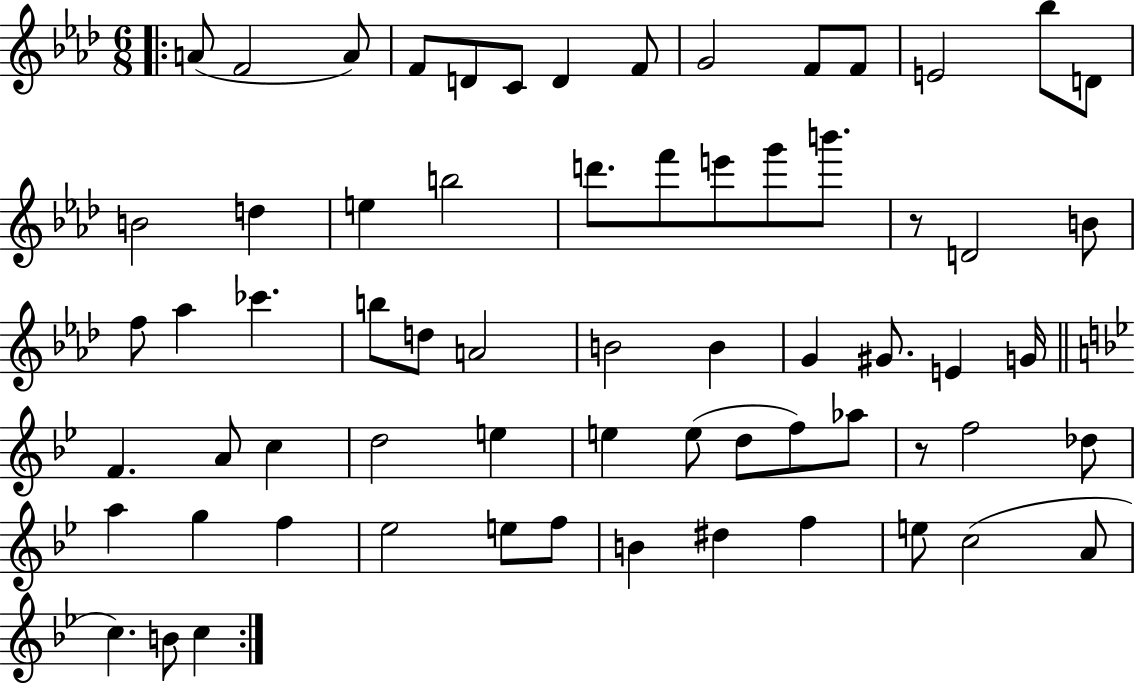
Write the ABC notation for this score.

X:1
T:
M:6/8
L:1/8
K:Ab
|: (=A F4 =A) | F =D C =D2 F | G4 F F | =E4 b =D |
=B4 =d2 | =e2 =b4 | =d'3/2 f' =e' g' =b'3/2 | z =D4 =B |
f a2 _c'3 | =b =d =A4 | =B4 =B2 | G2 ^G3/2 =E2 =G/2 ||
K:Bb
F3 A c2 | d4 =e2 | =e2 (=e d f) _a | z f4 _d |
a2 g2 f2 | e4 =e f | =B2 ^d2 f2 | =e (c4 A |
c3) =B c2 :|